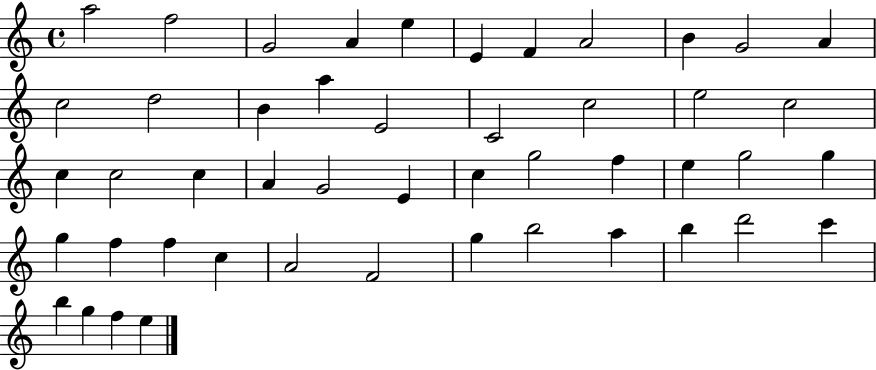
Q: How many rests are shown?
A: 0